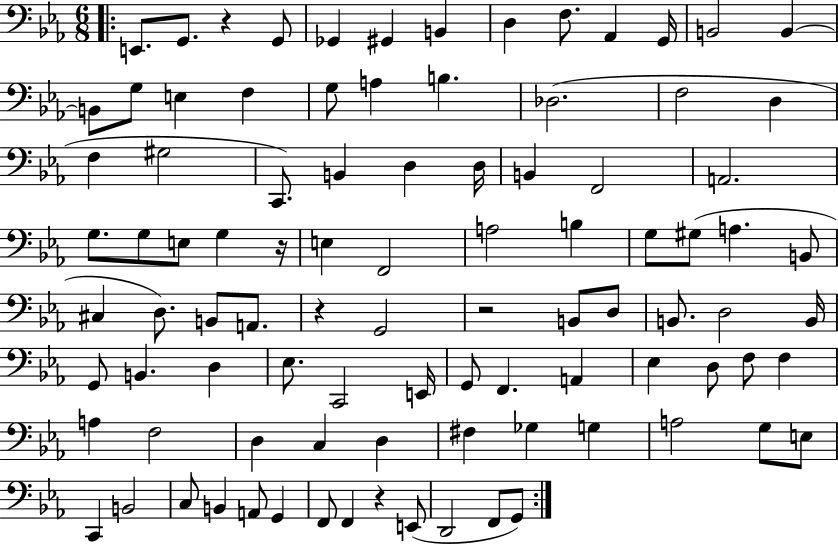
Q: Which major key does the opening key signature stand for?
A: Eb major